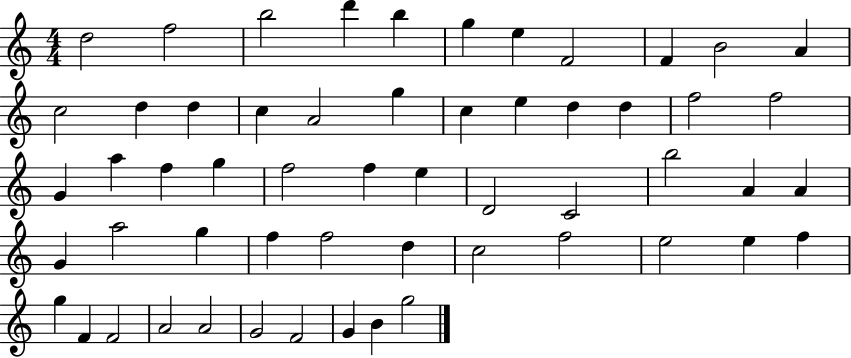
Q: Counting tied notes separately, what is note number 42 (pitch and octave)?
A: C5